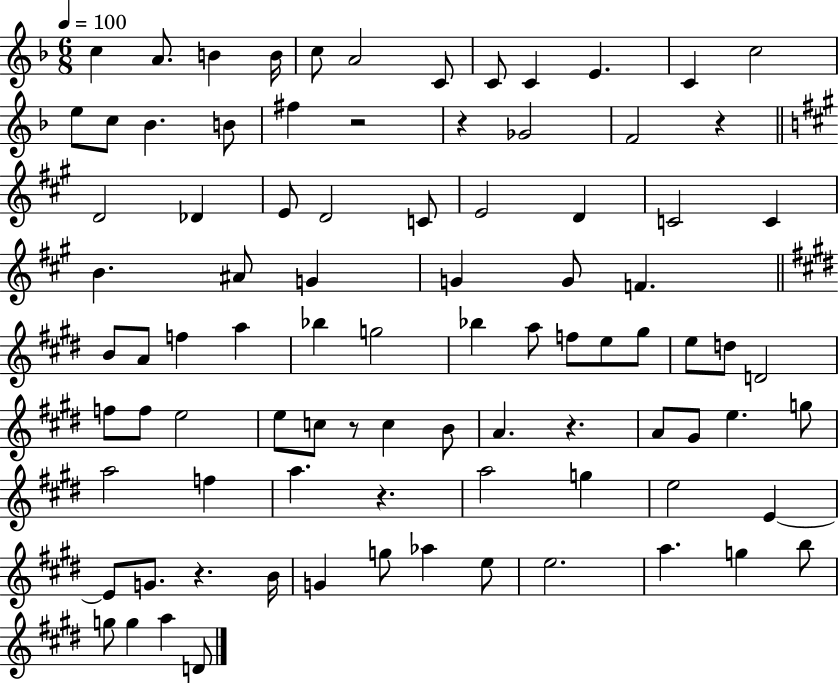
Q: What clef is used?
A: treble